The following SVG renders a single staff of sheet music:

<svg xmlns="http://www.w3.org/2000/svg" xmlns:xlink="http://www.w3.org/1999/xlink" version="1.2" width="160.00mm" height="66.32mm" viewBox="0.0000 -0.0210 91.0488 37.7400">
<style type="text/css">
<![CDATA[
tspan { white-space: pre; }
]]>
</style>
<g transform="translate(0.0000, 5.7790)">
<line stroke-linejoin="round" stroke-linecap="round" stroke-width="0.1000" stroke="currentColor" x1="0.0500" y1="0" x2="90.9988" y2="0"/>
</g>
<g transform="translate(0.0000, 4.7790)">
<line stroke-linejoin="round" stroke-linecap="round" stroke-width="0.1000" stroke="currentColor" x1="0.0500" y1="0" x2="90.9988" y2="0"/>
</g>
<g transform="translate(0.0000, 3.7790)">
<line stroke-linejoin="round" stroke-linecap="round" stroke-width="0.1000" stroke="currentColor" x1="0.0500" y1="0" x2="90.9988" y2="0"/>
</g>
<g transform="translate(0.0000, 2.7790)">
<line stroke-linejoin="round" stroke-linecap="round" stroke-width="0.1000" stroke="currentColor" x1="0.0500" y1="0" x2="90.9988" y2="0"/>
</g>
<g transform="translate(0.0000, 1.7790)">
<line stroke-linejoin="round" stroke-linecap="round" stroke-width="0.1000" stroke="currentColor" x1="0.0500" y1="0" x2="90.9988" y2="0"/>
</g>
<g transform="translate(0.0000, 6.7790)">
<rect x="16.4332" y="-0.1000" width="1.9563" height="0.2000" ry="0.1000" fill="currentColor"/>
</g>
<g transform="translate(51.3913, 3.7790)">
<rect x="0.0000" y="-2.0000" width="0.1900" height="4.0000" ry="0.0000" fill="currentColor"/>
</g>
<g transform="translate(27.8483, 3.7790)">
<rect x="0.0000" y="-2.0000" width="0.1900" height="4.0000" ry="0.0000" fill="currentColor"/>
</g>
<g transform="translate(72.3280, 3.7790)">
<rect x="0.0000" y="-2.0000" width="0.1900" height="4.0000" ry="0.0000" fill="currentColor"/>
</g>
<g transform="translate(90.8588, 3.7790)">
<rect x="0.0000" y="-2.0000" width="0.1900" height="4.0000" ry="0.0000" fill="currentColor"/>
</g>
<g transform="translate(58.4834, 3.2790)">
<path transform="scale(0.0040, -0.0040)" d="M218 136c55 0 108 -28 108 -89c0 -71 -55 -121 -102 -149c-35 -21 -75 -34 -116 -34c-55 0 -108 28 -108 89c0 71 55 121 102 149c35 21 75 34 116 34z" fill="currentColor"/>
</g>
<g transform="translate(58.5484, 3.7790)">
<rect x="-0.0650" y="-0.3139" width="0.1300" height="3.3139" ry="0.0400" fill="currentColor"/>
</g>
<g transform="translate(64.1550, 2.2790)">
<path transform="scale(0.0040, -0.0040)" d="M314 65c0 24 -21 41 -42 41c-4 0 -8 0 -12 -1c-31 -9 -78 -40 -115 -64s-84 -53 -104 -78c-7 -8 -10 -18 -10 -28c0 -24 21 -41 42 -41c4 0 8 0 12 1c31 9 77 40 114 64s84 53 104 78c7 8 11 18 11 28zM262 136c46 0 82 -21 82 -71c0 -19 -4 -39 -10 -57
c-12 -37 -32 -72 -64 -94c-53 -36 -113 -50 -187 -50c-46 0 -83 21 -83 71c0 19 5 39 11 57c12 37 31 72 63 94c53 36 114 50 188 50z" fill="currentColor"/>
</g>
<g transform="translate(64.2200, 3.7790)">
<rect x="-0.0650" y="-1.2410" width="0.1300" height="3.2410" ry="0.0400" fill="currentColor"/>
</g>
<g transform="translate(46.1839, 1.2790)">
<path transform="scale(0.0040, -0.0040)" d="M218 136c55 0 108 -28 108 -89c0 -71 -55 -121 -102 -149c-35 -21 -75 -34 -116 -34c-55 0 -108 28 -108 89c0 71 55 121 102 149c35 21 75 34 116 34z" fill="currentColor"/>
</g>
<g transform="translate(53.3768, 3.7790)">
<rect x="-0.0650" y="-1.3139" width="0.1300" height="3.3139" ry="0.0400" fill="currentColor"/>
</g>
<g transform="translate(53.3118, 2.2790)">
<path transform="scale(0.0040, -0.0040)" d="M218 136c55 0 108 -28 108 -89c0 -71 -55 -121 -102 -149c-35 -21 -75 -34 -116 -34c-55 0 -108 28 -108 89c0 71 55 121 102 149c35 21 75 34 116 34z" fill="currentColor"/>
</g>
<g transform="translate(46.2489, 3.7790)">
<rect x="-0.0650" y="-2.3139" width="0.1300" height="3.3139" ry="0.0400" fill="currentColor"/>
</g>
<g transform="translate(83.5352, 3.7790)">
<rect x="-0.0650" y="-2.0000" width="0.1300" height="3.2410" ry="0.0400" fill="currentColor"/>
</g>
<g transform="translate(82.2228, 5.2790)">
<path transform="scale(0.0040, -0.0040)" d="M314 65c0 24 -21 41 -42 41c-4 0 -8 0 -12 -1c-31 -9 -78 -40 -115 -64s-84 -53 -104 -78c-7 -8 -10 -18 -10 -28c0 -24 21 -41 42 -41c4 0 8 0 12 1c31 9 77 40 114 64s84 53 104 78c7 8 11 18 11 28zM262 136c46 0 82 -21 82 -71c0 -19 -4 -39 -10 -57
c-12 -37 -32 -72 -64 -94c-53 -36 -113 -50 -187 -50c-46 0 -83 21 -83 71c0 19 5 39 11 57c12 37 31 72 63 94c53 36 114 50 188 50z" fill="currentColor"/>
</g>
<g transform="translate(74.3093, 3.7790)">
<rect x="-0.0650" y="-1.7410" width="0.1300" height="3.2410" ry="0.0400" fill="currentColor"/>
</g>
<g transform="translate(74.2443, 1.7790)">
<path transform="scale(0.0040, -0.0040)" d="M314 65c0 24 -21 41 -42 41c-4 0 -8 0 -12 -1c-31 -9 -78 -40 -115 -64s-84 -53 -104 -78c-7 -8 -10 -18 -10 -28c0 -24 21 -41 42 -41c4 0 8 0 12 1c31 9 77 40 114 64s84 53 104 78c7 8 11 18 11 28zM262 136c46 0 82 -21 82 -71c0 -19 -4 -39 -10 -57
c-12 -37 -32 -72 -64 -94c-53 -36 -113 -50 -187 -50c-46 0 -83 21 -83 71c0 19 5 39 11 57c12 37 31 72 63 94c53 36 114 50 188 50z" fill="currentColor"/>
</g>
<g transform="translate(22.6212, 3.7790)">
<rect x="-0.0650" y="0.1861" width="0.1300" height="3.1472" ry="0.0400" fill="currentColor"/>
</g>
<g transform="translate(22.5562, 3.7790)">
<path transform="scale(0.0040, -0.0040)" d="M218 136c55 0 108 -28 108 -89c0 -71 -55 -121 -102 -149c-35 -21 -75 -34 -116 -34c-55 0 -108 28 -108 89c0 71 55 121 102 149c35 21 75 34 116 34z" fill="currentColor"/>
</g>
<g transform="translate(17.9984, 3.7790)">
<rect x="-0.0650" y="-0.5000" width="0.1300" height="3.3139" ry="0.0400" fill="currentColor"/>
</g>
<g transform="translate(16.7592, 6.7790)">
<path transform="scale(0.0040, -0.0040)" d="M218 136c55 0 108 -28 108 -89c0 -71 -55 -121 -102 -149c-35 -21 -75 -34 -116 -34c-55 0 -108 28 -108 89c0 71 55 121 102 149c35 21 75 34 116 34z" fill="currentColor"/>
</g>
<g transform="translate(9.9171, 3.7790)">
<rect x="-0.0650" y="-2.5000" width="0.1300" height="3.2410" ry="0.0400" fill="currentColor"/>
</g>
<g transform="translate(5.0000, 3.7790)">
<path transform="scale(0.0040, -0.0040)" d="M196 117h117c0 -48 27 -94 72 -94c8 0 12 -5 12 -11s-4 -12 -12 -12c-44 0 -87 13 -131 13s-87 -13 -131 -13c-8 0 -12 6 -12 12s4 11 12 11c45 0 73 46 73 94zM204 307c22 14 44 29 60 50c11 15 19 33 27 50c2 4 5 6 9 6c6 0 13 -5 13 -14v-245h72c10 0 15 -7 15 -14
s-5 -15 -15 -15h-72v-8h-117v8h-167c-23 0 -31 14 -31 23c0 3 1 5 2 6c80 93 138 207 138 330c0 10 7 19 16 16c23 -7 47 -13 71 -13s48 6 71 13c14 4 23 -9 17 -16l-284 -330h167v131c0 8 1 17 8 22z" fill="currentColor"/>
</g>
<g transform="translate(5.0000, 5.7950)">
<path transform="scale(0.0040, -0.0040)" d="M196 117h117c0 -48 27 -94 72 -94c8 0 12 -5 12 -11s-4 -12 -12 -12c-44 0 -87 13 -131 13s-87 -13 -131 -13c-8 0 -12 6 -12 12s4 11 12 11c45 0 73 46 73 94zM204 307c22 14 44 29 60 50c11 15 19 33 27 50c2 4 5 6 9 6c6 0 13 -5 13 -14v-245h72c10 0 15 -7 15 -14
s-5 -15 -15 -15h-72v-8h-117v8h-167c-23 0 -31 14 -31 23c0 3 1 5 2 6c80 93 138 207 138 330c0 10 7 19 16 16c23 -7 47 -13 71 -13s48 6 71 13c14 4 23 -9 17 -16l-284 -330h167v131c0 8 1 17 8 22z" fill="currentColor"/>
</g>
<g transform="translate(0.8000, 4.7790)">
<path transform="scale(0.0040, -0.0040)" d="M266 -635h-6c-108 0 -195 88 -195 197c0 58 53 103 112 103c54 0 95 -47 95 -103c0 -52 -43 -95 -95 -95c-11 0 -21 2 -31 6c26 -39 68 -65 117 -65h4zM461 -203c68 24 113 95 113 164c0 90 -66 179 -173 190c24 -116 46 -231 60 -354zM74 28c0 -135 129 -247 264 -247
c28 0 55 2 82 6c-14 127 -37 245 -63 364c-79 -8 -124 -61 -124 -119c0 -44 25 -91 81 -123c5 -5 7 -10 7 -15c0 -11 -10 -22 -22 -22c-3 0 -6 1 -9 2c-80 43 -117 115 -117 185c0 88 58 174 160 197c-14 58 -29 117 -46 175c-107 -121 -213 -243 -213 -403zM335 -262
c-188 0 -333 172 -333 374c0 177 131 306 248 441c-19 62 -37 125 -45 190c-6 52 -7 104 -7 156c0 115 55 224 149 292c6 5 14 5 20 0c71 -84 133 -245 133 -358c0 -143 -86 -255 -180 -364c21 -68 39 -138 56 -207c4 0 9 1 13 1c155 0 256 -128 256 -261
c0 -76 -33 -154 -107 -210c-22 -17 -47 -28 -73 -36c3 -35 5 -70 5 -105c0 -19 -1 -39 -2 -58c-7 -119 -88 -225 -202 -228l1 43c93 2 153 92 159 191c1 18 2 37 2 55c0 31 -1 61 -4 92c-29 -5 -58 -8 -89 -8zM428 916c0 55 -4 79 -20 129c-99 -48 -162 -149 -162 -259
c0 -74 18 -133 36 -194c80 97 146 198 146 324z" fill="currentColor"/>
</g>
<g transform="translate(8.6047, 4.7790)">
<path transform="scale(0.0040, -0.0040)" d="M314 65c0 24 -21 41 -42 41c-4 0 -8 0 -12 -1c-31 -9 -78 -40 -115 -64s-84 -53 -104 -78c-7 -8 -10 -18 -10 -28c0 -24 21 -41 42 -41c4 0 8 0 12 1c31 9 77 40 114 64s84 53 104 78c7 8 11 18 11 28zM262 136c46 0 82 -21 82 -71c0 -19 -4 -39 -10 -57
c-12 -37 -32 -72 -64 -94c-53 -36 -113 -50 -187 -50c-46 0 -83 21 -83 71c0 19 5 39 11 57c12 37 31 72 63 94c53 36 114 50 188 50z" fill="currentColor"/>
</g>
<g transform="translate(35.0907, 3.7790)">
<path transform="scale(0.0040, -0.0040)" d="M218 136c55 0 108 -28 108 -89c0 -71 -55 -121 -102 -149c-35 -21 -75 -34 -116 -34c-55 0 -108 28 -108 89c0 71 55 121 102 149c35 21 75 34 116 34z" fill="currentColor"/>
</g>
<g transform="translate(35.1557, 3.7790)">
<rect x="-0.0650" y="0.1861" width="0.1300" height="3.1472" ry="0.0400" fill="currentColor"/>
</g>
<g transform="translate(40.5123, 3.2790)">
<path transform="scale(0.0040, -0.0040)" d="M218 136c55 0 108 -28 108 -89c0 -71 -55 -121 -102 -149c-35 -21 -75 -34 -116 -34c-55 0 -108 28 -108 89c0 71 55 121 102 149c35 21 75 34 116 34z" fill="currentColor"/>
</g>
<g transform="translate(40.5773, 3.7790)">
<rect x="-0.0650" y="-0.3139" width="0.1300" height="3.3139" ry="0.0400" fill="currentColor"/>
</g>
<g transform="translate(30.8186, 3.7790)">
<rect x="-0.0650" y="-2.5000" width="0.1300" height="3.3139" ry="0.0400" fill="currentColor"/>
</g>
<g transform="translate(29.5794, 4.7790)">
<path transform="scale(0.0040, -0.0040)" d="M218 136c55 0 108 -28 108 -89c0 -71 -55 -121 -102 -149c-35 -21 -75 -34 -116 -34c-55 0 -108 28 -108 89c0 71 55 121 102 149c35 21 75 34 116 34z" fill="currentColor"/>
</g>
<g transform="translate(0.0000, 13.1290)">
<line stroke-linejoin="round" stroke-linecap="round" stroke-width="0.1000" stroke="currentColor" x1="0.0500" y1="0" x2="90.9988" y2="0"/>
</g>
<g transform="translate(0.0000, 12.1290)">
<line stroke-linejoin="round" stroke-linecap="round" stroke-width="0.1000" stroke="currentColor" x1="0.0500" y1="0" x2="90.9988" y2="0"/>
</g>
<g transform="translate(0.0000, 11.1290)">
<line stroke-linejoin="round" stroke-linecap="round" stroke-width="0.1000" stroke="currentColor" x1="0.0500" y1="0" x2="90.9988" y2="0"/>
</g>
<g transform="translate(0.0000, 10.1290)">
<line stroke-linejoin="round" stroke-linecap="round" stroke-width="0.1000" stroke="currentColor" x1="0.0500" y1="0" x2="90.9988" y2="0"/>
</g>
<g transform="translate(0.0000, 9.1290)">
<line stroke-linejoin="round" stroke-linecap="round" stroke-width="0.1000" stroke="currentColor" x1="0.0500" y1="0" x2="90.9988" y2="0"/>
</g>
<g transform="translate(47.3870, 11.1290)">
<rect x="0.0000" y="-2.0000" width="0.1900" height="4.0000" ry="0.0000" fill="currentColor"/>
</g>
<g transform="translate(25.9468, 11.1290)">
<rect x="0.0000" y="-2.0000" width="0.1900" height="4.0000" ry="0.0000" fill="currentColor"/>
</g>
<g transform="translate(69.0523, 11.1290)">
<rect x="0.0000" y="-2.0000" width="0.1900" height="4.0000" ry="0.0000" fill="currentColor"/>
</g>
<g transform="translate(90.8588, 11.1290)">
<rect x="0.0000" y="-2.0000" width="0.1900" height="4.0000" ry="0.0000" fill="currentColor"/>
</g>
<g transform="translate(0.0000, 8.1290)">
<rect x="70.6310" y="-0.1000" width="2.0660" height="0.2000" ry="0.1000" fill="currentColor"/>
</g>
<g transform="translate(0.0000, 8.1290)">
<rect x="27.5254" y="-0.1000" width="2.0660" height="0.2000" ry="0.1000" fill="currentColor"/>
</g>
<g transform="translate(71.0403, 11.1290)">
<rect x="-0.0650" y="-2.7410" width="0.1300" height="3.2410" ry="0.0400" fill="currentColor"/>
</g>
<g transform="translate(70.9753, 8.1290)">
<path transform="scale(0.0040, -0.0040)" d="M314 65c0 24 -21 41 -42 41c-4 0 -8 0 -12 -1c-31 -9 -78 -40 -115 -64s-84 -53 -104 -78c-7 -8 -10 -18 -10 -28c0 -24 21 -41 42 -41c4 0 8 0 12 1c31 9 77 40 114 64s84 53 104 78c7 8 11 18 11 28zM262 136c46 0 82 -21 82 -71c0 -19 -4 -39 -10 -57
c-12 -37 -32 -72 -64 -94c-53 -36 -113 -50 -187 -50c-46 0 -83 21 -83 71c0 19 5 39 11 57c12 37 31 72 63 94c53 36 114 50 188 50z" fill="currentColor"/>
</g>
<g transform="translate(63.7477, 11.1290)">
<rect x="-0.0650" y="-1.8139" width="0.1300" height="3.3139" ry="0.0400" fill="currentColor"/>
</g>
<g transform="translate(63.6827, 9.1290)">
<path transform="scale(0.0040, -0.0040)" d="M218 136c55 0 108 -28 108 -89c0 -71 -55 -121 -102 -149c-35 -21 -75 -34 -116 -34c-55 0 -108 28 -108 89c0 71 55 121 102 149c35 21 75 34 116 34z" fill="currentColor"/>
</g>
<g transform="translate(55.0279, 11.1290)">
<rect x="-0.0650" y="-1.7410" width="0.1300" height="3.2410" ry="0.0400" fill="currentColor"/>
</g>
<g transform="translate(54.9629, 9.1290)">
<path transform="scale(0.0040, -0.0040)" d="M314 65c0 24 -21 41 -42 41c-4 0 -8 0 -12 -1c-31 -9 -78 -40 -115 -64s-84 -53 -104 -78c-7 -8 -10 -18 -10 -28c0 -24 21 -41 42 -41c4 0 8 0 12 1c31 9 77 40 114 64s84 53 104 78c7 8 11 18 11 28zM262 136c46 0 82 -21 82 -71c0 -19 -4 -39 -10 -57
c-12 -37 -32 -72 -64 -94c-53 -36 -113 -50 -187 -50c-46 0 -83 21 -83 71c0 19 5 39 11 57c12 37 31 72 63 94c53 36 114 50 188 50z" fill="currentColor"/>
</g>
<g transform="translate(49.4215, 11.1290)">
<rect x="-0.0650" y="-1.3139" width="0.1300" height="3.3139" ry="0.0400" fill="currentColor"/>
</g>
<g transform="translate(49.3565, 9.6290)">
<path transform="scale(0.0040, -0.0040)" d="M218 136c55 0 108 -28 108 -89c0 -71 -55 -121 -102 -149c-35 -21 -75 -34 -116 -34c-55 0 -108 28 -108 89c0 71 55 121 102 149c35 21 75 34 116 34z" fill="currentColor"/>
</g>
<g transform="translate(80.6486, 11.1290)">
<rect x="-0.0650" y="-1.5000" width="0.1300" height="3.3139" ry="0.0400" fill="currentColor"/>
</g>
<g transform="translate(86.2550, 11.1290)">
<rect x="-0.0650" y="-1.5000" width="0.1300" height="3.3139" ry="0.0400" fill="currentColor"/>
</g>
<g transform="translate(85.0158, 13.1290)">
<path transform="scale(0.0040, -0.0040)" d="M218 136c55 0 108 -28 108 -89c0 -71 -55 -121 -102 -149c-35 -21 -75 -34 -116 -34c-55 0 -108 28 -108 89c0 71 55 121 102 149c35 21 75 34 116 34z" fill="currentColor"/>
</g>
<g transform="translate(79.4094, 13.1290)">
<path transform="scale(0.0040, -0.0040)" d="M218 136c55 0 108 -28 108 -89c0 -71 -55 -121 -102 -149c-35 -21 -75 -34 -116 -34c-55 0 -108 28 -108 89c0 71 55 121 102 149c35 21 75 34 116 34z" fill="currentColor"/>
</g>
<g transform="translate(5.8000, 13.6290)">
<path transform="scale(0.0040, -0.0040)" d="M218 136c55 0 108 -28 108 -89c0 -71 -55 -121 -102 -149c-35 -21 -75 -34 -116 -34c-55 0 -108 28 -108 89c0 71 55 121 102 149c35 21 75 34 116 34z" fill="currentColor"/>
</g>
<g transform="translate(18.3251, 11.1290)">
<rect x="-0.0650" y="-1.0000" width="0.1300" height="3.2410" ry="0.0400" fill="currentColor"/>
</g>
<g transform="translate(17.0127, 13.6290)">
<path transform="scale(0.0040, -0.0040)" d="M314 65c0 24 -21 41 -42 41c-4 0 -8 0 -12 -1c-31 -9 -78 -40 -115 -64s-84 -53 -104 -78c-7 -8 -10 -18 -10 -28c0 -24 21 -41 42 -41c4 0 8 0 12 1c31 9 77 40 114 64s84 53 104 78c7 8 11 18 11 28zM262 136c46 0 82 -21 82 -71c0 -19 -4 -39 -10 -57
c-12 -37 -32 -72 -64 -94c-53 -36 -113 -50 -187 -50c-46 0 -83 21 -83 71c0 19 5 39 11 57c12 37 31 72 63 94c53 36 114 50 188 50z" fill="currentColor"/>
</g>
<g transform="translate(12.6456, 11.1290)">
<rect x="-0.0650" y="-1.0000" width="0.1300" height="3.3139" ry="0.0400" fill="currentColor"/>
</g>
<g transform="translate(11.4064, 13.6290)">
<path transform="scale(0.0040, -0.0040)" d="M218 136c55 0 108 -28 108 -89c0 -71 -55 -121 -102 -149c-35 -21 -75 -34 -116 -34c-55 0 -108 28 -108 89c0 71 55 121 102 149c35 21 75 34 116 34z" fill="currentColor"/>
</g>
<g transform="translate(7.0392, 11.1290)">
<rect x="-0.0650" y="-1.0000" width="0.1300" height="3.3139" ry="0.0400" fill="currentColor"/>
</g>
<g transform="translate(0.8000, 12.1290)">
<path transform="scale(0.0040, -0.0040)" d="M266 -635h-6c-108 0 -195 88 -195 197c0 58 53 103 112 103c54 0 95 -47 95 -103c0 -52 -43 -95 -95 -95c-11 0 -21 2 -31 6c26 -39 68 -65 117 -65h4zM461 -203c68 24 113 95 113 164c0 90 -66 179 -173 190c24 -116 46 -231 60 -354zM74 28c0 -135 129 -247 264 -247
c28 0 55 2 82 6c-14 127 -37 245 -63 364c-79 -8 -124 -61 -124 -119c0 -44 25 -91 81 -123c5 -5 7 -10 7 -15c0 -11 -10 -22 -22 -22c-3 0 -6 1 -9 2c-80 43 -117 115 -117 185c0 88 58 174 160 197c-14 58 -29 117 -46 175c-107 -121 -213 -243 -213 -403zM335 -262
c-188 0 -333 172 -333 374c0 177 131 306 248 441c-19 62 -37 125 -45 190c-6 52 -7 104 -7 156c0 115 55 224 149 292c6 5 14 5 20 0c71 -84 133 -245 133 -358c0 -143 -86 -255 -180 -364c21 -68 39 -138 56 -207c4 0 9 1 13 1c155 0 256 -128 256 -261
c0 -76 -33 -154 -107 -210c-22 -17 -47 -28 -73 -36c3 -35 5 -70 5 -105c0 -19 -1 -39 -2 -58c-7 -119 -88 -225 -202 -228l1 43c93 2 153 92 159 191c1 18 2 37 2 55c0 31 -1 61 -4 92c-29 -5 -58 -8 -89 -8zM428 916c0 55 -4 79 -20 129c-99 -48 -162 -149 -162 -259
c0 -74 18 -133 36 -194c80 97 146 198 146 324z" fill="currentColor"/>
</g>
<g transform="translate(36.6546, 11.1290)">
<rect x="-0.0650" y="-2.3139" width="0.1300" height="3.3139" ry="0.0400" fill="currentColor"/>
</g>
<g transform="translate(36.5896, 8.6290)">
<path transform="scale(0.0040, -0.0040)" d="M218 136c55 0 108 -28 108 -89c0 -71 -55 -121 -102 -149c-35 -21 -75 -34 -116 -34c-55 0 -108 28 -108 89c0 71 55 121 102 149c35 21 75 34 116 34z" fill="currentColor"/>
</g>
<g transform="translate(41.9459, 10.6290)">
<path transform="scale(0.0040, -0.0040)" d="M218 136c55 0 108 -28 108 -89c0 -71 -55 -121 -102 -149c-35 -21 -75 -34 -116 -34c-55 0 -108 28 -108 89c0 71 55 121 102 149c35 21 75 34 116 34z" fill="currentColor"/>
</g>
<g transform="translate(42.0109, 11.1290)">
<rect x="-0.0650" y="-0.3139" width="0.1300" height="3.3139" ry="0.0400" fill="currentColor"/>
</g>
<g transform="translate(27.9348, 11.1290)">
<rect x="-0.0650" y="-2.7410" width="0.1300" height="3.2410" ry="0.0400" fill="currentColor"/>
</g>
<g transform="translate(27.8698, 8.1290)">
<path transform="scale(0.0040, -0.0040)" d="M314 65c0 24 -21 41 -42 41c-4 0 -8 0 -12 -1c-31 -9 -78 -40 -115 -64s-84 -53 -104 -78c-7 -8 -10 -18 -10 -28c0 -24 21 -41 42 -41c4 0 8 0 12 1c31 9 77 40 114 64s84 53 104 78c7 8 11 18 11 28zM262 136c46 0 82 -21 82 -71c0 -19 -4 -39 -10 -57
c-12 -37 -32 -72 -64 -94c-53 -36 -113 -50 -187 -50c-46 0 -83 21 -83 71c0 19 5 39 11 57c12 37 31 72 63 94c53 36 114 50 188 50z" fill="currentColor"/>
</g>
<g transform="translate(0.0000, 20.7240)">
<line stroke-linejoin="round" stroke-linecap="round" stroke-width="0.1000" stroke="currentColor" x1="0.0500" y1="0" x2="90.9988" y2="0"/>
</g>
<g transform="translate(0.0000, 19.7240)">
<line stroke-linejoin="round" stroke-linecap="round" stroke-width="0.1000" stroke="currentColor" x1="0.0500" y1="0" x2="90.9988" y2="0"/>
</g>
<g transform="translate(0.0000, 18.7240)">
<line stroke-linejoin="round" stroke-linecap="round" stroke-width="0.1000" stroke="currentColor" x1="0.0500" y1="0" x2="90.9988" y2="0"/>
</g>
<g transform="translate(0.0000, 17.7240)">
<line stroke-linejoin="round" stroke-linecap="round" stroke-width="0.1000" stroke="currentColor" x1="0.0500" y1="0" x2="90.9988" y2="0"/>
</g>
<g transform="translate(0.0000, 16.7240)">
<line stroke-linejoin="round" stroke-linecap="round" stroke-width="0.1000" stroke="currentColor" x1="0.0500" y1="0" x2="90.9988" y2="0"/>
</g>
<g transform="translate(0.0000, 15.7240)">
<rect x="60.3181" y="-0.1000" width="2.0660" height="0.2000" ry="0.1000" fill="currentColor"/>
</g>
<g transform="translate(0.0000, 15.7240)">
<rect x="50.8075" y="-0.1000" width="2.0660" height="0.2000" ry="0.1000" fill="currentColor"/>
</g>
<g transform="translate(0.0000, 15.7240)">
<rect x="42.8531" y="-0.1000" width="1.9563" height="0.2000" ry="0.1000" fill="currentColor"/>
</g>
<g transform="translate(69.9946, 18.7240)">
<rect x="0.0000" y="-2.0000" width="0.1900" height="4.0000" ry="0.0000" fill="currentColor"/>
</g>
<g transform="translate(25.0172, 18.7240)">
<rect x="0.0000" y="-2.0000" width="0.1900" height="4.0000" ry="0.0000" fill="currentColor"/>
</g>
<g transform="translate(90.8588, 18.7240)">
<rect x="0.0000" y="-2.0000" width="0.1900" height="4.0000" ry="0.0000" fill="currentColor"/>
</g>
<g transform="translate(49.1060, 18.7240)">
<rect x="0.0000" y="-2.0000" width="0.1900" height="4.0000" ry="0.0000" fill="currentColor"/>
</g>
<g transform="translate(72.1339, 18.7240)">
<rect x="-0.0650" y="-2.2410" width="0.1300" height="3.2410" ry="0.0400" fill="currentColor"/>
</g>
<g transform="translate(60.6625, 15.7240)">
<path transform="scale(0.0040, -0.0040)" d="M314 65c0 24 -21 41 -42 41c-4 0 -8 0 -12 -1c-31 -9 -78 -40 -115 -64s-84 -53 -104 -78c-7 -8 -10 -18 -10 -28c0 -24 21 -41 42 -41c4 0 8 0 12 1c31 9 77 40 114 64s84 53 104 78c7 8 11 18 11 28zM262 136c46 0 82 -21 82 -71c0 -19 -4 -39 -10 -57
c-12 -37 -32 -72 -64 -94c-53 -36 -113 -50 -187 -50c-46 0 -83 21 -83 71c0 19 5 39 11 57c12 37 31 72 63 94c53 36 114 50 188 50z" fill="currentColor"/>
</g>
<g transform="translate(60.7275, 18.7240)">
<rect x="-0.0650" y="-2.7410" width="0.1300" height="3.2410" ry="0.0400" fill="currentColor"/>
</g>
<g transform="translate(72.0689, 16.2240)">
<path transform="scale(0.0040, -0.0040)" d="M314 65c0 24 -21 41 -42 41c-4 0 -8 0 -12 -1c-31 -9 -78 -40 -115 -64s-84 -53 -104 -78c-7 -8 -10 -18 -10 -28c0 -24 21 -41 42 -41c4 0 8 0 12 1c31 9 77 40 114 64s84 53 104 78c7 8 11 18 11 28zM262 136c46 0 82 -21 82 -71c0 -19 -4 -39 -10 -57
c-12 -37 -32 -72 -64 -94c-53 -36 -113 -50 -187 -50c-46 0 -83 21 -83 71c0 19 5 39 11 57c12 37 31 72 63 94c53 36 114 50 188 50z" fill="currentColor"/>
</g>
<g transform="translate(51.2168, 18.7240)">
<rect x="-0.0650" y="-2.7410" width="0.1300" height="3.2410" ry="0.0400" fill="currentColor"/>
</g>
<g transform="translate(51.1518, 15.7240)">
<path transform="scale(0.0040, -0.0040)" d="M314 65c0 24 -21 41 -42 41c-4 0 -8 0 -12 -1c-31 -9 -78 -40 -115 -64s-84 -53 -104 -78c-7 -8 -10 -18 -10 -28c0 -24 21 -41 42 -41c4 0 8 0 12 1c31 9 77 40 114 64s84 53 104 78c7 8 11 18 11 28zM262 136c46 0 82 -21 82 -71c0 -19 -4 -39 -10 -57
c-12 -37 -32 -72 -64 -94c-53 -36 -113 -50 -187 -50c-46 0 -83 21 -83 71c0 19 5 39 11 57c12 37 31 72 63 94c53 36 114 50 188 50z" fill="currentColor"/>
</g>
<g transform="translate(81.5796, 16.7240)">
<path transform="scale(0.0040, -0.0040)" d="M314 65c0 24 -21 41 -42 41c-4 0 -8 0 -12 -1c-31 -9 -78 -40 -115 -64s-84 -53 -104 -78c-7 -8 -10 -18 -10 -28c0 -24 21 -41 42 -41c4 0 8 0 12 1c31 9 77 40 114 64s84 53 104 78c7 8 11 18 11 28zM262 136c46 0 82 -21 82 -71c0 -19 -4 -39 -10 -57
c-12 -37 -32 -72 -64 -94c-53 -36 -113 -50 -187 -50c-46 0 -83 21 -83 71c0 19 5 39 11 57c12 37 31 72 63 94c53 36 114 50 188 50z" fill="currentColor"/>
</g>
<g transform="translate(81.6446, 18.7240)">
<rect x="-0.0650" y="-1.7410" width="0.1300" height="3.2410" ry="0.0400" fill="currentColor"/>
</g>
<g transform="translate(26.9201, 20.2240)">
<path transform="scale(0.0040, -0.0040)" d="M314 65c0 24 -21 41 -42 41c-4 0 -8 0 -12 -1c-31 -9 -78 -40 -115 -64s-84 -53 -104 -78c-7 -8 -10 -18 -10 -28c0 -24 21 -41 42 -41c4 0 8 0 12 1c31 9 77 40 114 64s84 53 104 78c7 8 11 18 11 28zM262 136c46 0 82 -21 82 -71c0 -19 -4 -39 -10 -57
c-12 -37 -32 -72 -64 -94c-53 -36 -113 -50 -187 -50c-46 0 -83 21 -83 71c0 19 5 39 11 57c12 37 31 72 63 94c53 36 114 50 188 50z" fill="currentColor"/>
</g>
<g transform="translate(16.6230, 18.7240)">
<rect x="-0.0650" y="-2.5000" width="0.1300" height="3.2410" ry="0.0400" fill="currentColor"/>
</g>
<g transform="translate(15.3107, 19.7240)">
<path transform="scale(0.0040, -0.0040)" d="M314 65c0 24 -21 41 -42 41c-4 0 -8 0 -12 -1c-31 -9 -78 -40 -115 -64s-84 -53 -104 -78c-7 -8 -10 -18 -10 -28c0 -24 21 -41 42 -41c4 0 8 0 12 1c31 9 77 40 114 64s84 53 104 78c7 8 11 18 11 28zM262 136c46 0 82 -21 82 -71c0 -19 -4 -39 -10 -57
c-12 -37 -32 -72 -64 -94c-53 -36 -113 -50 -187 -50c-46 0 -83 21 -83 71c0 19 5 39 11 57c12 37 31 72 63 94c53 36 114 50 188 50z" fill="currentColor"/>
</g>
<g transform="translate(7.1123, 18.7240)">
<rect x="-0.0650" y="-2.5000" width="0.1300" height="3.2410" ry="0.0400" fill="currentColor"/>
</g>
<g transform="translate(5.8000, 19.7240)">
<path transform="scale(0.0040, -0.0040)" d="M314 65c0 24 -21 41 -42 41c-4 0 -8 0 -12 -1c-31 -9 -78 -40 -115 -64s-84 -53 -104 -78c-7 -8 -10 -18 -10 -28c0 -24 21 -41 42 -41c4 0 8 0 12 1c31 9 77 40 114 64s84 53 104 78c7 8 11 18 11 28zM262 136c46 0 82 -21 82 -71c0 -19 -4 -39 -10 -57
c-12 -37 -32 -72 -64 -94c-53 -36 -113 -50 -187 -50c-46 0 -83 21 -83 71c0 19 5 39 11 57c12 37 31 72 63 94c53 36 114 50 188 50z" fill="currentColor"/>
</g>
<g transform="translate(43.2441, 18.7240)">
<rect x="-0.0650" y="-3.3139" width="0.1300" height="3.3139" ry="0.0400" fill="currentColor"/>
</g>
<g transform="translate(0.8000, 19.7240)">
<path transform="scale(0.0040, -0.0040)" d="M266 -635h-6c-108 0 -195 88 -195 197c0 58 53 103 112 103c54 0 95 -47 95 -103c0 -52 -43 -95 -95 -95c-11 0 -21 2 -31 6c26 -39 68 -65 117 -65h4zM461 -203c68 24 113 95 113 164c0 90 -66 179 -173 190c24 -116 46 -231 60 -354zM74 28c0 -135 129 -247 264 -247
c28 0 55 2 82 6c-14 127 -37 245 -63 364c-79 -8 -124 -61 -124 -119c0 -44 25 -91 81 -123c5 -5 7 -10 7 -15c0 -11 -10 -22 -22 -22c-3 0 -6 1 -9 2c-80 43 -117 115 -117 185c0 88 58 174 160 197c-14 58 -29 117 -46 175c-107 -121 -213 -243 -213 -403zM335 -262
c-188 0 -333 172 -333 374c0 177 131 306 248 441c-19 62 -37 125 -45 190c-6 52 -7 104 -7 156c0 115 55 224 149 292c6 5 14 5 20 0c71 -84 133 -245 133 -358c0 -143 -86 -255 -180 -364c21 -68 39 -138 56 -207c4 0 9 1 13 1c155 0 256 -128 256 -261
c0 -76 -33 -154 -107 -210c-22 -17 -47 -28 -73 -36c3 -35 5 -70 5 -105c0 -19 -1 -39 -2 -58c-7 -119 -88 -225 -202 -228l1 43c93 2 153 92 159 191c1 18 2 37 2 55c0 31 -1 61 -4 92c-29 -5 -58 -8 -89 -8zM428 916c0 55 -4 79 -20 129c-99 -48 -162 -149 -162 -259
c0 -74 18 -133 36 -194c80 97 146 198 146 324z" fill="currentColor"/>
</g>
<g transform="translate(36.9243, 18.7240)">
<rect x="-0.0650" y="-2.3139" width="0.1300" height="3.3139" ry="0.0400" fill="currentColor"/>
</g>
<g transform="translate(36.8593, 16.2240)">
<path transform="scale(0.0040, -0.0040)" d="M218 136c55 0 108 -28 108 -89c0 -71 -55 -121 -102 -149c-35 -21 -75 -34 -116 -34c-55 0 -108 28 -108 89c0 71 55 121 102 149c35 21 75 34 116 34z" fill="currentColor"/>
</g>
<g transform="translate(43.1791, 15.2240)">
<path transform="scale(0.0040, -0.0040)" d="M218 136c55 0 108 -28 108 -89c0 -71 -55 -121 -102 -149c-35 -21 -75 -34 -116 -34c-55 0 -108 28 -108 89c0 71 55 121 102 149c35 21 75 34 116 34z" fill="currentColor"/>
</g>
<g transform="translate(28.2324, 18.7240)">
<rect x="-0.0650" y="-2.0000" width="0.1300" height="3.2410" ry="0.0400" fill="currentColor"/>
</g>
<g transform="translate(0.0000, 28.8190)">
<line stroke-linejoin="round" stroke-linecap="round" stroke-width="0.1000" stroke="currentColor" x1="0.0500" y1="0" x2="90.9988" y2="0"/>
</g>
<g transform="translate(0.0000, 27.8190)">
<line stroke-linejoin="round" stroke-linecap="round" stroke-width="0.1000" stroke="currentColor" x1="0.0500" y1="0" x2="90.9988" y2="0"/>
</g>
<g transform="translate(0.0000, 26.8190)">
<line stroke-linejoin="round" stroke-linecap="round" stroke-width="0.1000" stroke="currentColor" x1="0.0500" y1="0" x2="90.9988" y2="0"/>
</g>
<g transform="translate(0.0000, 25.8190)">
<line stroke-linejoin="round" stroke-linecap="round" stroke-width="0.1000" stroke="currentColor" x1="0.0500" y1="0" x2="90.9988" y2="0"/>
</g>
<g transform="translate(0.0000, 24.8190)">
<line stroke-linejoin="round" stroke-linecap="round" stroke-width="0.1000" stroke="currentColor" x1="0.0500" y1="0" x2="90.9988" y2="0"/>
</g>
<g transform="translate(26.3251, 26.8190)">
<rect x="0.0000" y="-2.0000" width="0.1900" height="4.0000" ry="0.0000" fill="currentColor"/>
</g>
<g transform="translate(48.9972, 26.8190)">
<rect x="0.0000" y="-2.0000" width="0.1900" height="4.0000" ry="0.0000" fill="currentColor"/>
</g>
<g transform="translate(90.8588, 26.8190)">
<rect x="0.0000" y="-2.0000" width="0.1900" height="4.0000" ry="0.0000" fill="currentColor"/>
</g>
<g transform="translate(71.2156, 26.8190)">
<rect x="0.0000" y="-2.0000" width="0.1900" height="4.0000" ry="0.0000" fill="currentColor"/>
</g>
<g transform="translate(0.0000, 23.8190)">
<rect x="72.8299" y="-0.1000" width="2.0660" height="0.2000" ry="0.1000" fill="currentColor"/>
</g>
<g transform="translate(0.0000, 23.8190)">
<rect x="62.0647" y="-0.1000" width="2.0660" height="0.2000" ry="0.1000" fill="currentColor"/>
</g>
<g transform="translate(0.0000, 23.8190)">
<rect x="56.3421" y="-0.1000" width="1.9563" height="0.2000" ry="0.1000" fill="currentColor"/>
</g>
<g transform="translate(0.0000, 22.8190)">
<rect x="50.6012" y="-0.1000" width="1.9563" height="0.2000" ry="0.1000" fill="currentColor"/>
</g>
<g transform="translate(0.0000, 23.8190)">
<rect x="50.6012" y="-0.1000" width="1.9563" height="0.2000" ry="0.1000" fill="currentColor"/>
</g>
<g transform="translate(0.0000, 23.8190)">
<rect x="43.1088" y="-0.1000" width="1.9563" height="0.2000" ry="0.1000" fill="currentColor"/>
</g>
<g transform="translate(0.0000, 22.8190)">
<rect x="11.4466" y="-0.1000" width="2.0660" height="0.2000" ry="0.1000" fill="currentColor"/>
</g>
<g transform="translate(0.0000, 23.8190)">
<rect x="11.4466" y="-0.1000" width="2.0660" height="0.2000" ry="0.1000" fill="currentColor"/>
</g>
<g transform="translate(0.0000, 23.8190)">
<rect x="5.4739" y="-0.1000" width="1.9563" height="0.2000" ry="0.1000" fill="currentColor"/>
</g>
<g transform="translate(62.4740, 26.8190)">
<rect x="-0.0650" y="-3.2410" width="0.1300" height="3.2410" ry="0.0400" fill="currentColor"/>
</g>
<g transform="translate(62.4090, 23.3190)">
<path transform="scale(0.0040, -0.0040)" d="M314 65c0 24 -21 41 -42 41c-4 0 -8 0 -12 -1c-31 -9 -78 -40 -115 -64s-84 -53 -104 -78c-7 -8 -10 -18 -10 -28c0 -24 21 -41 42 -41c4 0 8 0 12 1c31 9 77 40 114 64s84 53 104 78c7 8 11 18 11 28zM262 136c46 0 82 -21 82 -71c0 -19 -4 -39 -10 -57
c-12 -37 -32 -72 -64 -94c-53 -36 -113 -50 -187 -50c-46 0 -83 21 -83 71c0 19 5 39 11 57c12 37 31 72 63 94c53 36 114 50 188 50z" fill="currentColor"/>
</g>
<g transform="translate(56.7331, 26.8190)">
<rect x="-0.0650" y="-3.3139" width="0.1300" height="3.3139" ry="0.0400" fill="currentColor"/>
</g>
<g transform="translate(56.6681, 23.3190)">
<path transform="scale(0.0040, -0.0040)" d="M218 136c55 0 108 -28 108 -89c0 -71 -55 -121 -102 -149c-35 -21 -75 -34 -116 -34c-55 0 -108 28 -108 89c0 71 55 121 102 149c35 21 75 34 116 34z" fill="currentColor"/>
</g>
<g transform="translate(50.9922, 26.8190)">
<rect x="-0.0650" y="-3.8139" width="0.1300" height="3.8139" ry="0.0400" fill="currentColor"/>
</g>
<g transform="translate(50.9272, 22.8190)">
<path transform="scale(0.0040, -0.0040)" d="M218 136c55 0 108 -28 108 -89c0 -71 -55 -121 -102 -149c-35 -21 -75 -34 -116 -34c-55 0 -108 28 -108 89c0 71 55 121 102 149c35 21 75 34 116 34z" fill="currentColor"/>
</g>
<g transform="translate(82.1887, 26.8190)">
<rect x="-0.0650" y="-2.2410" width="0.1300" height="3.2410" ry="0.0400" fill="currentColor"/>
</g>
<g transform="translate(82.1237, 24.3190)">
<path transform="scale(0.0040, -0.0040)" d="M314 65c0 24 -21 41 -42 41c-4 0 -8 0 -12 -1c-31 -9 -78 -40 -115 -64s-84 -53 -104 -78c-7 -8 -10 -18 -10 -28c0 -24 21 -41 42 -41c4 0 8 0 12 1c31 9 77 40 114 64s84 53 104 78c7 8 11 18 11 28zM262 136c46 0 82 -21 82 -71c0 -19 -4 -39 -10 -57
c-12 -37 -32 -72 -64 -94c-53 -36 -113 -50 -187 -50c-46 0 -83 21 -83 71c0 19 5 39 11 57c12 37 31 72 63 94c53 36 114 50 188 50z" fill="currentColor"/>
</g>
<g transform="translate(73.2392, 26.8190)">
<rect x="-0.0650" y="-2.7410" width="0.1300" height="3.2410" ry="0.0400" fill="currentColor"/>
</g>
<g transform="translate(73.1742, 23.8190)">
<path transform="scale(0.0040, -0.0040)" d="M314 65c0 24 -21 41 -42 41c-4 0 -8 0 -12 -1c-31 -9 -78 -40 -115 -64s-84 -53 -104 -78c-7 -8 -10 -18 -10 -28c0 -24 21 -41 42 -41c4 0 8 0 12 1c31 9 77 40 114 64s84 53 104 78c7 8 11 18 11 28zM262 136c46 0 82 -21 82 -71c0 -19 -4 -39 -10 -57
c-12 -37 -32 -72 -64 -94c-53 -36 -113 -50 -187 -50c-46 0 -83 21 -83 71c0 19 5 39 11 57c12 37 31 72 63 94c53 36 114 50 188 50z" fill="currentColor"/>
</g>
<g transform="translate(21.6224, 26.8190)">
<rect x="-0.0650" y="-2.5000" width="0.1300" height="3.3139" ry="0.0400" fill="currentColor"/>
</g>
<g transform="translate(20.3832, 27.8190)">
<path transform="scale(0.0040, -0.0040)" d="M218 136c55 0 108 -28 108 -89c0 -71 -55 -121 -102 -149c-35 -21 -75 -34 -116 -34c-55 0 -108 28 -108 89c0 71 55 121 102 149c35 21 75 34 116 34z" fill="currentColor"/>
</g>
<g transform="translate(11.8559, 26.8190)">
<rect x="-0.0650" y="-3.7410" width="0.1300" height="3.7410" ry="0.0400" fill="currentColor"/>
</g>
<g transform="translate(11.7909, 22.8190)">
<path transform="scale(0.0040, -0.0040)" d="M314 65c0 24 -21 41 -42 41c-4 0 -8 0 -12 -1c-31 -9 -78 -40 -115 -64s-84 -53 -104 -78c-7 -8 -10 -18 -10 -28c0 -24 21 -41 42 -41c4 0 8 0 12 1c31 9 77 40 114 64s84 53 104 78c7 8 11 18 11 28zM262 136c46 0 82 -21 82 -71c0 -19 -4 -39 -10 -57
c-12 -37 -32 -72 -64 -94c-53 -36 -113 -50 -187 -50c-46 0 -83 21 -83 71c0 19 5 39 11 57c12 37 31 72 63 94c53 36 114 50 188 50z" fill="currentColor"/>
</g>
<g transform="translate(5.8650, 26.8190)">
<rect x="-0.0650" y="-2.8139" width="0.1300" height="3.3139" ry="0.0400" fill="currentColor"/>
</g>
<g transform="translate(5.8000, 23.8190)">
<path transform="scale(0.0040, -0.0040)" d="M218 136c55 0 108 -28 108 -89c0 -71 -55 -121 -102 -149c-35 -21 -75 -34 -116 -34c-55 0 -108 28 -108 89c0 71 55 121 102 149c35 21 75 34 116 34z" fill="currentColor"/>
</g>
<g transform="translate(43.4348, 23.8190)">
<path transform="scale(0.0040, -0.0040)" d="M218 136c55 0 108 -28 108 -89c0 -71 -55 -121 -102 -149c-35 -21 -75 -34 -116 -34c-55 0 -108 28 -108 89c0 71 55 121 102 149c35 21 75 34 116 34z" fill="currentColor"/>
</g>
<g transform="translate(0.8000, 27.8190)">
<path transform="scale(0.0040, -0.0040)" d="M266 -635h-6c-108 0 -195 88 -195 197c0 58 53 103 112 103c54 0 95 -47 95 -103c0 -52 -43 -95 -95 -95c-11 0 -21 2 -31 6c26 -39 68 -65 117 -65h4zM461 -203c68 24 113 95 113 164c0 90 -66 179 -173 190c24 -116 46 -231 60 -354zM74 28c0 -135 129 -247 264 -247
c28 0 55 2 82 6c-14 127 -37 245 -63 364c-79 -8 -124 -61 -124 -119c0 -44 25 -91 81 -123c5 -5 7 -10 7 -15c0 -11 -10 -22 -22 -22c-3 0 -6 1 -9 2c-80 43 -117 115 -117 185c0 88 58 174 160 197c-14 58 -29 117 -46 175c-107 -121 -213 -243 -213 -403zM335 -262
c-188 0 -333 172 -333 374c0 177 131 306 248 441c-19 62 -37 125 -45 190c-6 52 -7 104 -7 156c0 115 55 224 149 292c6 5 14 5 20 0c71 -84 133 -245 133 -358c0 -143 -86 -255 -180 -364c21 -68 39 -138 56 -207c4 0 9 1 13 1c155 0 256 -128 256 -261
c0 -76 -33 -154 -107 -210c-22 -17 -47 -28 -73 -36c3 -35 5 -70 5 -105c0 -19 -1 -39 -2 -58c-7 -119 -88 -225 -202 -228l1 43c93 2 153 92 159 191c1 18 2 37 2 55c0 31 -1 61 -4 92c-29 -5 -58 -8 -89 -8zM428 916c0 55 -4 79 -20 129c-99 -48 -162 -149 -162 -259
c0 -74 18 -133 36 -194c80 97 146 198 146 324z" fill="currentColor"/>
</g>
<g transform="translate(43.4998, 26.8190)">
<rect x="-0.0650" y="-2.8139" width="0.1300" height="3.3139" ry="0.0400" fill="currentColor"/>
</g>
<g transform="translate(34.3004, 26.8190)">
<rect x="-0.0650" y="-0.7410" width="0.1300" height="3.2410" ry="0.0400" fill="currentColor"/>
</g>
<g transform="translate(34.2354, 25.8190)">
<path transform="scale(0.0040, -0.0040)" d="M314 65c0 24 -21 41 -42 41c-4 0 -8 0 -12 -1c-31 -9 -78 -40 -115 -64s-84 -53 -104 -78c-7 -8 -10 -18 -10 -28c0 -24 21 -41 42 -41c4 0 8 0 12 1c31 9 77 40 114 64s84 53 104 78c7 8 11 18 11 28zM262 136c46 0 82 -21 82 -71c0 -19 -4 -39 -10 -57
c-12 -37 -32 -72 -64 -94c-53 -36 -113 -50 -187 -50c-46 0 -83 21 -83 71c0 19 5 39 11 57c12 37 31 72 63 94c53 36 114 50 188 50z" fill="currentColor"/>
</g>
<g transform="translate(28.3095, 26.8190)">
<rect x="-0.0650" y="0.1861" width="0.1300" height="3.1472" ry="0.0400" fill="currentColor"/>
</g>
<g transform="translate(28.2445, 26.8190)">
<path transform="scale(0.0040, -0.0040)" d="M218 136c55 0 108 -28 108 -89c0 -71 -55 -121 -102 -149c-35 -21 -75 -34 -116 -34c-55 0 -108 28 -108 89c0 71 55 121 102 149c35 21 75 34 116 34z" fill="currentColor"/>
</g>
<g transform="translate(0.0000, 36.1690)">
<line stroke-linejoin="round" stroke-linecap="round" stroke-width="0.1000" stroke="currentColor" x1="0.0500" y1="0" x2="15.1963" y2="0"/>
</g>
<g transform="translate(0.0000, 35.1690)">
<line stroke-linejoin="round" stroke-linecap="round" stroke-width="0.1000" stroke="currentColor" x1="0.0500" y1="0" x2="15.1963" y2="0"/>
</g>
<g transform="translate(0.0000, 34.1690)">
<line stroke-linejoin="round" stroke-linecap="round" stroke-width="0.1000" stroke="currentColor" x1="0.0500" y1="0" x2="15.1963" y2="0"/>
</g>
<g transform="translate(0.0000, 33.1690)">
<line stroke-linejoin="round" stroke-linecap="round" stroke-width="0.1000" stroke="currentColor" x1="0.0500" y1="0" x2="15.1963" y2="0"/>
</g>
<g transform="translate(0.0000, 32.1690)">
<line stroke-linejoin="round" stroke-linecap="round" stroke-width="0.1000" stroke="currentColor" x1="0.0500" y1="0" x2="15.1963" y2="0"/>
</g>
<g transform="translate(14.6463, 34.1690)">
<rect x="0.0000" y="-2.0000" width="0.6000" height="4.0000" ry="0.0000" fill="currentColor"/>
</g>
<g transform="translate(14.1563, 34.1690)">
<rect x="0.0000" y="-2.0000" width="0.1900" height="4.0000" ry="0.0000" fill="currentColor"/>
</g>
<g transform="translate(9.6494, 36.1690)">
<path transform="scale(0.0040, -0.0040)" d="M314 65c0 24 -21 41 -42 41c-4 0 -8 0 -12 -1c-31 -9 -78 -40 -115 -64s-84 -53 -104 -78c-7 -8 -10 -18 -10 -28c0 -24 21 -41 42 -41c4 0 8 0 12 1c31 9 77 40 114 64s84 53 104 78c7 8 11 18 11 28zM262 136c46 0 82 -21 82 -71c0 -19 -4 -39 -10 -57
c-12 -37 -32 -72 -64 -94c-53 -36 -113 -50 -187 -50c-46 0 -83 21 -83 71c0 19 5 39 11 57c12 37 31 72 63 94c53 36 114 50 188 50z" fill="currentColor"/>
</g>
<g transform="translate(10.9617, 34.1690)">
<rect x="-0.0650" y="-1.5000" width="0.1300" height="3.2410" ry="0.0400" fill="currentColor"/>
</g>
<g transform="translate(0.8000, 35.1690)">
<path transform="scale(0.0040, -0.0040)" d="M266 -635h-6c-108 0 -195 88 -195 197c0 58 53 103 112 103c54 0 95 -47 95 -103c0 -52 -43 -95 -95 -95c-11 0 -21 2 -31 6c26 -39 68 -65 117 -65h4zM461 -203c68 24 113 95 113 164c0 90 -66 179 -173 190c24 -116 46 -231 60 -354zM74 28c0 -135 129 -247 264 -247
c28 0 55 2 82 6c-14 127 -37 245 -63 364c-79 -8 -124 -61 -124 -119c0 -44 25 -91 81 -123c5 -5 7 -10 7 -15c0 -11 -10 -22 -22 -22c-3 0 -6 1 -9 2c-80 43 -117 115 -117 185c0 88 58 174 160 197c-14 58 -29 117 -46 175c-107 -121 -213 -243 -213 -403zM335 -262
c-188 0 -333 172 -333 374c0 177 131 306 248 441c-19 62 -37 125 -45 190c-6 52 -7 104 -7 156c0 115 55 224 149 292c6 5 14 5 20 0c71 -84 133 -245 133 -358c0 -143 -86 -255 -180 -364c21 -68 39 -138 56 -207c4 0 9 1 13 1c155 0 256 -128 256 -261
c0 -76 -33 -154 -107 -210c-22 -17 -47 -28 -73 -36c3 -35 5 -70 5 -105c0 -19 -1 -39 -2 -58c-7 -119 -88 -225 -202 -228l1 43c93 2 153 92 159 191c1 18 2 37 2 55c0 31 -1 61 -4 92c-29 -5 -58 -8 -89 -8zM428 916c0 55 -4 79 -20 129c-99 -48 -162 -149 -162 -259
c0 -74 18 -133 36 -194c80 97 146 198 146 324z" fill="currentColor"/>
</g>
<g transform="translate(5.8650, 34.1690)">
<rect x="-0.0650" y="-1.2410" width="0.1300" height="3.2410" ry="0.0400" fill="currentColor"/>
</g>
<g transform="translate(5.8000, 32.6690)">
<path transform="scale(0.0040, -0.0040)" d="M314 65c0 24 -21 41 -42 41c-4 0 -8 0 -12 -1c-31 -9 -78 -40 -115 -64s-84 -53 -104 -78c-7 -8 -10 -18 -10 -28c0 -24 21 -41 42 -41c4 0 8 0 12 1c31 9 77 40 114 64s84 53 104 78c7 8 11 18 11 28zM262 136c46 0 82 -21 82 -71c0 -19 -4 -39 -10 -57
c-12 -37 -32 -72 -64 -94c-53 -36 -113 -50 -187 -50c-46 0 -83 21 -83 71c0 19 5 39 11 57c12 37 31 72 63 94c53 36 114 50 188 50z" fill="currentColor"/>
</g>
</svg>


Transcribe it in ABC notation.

X:1
T:
M:4/4
L:1/8
K:C
G4 C2 B2 | G2 B2 c2 g2 | e2 c2 e4 | f4 F4 |
D2 D2 D4 | a4 g2 c2 | e2 f4 f2 | a4 E2 E2 |
G4 G4 | F4 g2 b2 | a4 a4 | g4 f4 |
a2 c'4 G2 | B2 d4 a2 | c'2 b2 b4 | a4 g4 |
e4 E4 |]